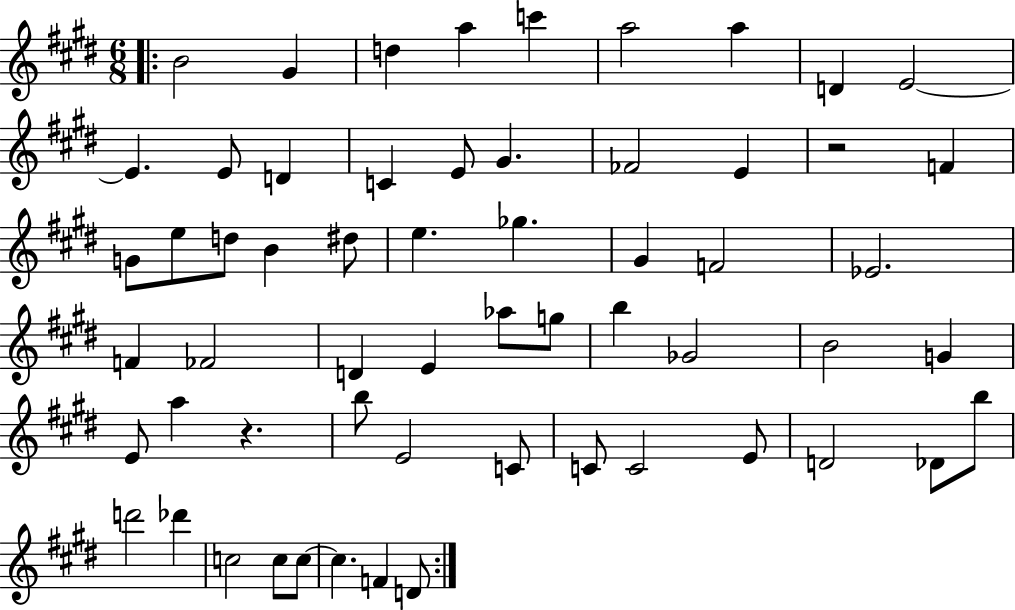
X:1
T:
M:6/8
L:1/8
K:E
|: B4 G2 | =d2 a2 =c'2 | a4 a2 | =D2 E4- |
E3 E =D2 | =C2 E G3 | _F4 E2 | z4 =F2 |
=G e =d B2 ^d | e3 _g3 | G2 =F4 | _E6 |
=F2 _F4 | =D2 E2 _a =g | b2 _G4 | B4 =G2 |
E a2 z3 | b E4 =C | =C =C4 E | =D4 _D b |
=d'4 _d'2 | =c4 =c =c- | =c3 =F2 =D :|